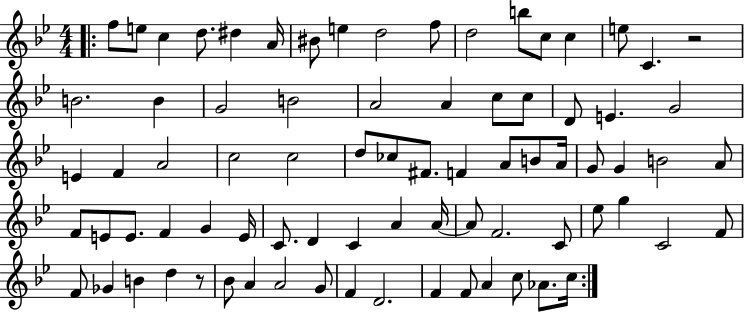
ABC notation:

X:1
T:
M:4/4
L:1/8
K:Bb
|: f =e c2 d3/2 ^d2 A/2 | ^B =e2 d4 f | d4 =b c c2 | =e C3 z4 |
=B6 =B2 | G4 =B4 | A4 A2 c c | D =E3 G4 |
=E2 F2 A4 | c4 c4 | d _c ^F3/2 =F2 A =B A/2 | G G2 =B4 A |
F =E =E3/2 F2 G2 =E/2 | C3/2 D2 C2 A2 A/2- | A F6 C | e g2 C4 F |
F _G2 =B2 d2 z | B A2 A4 G | F2 D6 | F2 F A2 c _A3/2 c/2 :|